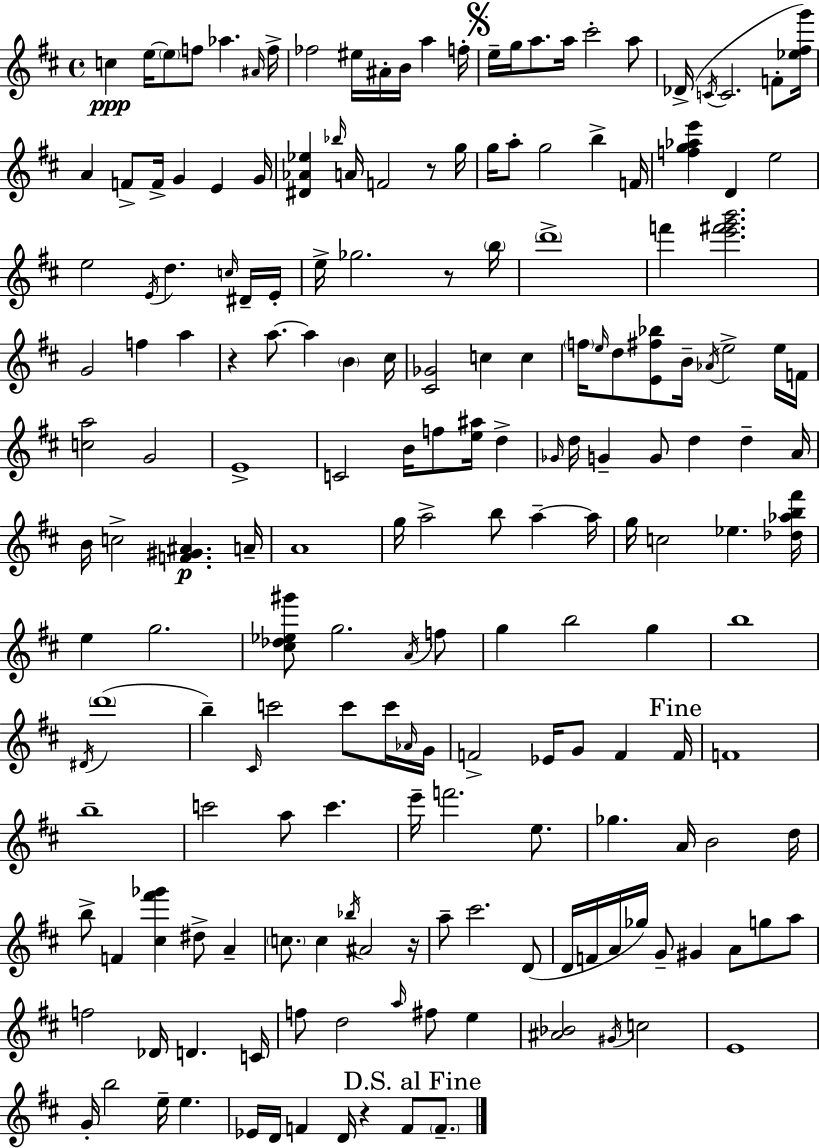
C5/q E5/s E5/e F5/e Ab5/q. {A#4/s} F5/s Fb5/h E#5/s A#4/s B4/s A5/q F5/s E5/s G5/s A5/e. A5/s C#6/h A5/e Db4/s {C4/s} C4/h. F4/e [Eb5,F#5,G6]/s A4/q F4/e F4/s G4/q E4/q G4/s [D#4,Ab4,Eb5]/q {Bb5/s} A4/s F4/h R/e G5/s G5/s A5/e G5/h B5/q F4/s [F5,G5,Ab5,E6]/q D4/q E5/h E5/h {E4/s} D5/q. {C5/s} D#4/s E4/s E5/s Gb5/h. R/e B5/s D6/w F6/q [E6,F#6,G6,B6]/h. G4/h F5/q A5/q R/q A5/e. A5/q B4/q C#5/s [C#4,Gb4]/h C5/q C5/q F5/s {E5/s} D5/e [E4,F#5,Bb5]/e B4/s {Ab4/s} E5/h E5/s F4/s [C5,A5]/h G4/h E4/w C4/h B4/s F5/e [E5,A#5]/s D5/q {Gb4/s} D5/s G4/q G4/e D5/q D5/q A4/s B4/s C5/h [F4,G#4,A#4]/q. A4/s A4/w G5/s A5/h B5/e A5/q A5/s G5/s C5/h Eb5/q. [Db5,Ab5,B5,F#6]/s E5/q G5/h. [C#5,Db5,Eb5,G#6]/e G5/h. {A4/s} F5/e G5/q B5/h G5/q B5/w {D#4/s} D6/w B5/q {C#4/s} C6/h C6/e C6/s {Ab4/s} G4/s F4/h Eb4/s G4/e F4/q F4/s F4/w B5/w C6/h A5/e C6/q. E6/s F6/h. E5/e. Gb5/q. A4/s B4/h D5/s B5/e F4/q [C#5,F#6,Gb6]/q D#5/e A4/q C5/e. C5/q {Bb5/s} A#4/h R/s A5/e C#6/h. D4/e D4/s F4/s A4/s Gb5/s G4/e G#4/q A4/e G5/e A5/e F5/h Db4/s D4/q. C4/s F5/e D5/h {A5/s} F#5/e E5/q [A#4,Bb4]/h {G#4/s} C5/h E4/w G4/s B5/h E5/s E5/q. Eb4/s D4/s F4/q D4/s R/q F4/e F4/e.